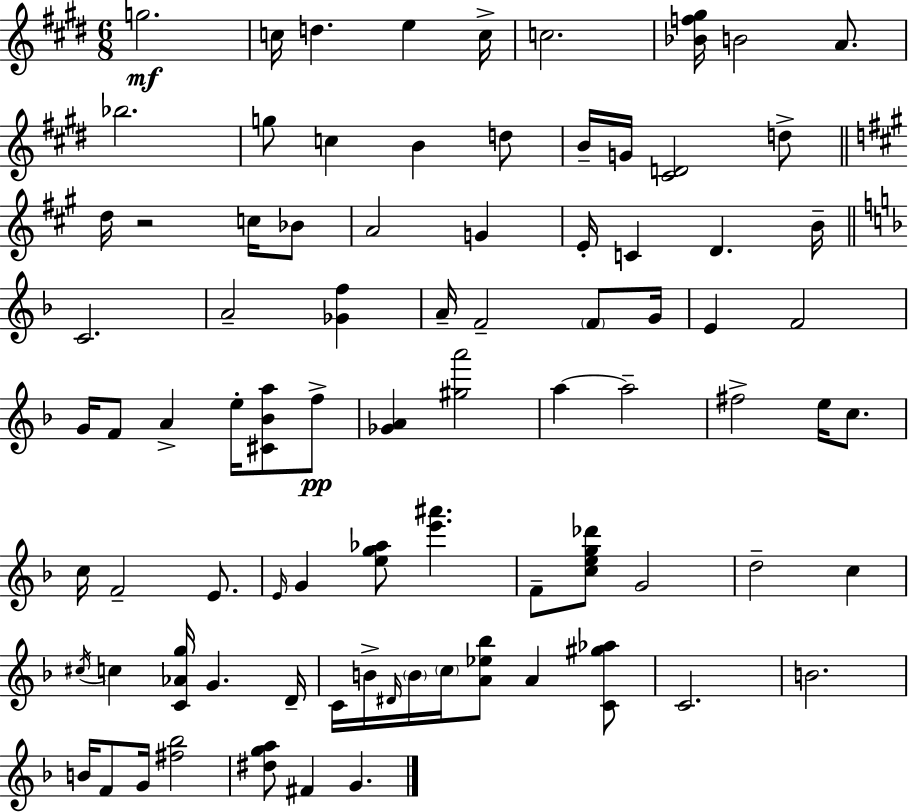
G5/h. C5/s D5/q. E5/q C5/s C5/h. [Bb4,F5,G#5]/s B4/h A4/e. Bb5/h. G5/e C5/q B4/q D5/e B4/s G4/s [C#4,D4]/h D5/e D5/s R/h C5/s Bb4/e A4/h G4/q E4/s C4/q D4/q. B4/s C4/h. A4/h [Gb4,F5]/q A4/s F4/h F4/e G4/s E4/q F4/h G4/s F4/e A4/q E5/s [C#4,Bb4,A5]/e F5/e [Gb4,A4]/q [G#5,A6]/h A5/q A5/h F#5/h E5/s C5/e. C5/s F4/h E4/e. {E4/s} G4/q [E5,G5,Ab5]/e [E6,A#6]/q. F4/e [C5,E5,G5,Db6]/e G4/h D5/h C5/q {C#5/s} C5/q [C4,Ab4,G5]/s G4/q. D4/s C4/s B4/s {D#4/s} B4/s C5/s [A4,Eb5,Bb5]/e A4/q [C4,G#5,Ab5]/e C4/h. B4/h. B4/s F4/e G4/s [F#5,Bb5]/h [D#5,G5,A5]/e F#4/q G4/q.